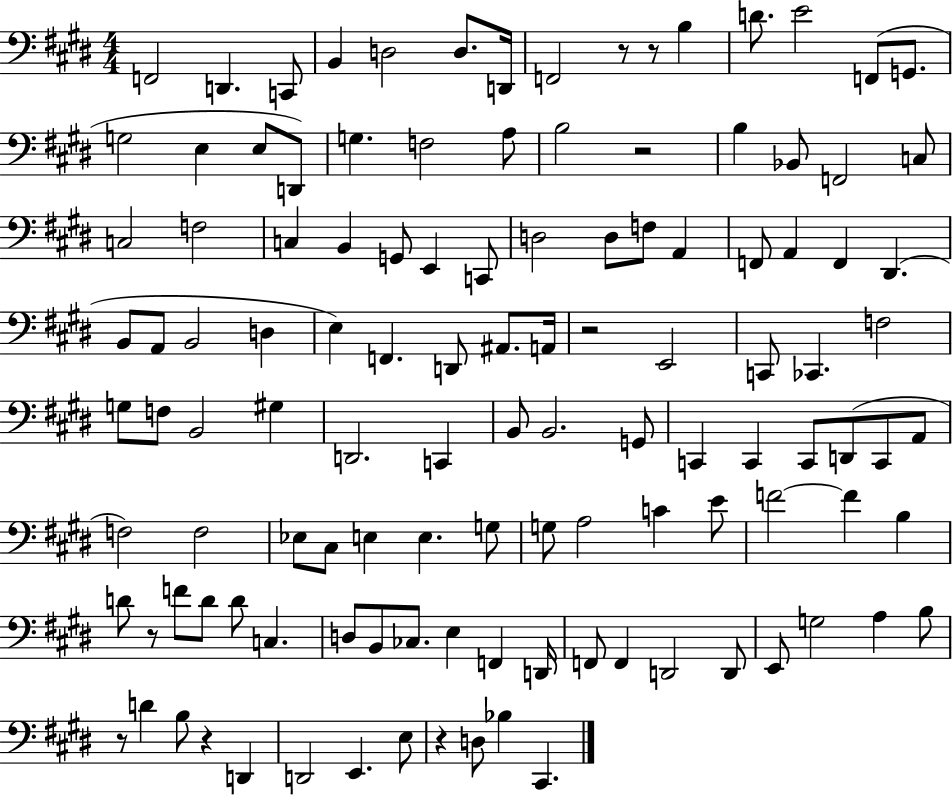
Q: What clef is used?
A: bass